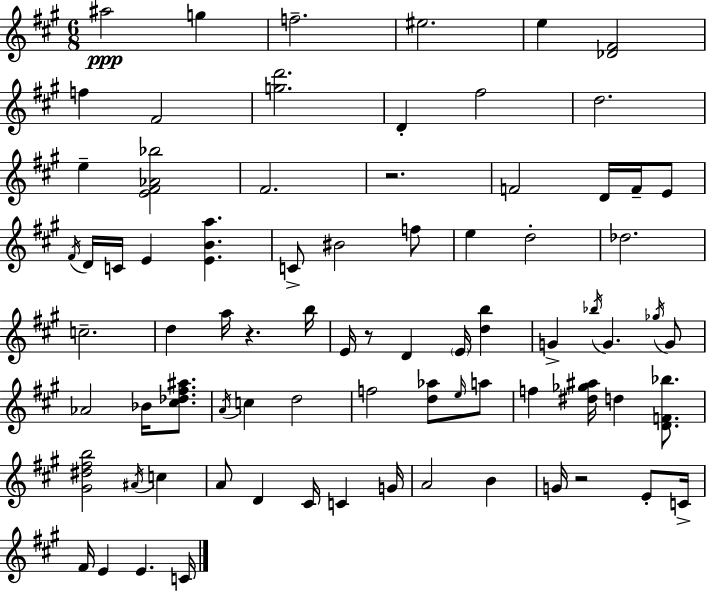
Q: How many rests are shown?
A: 4